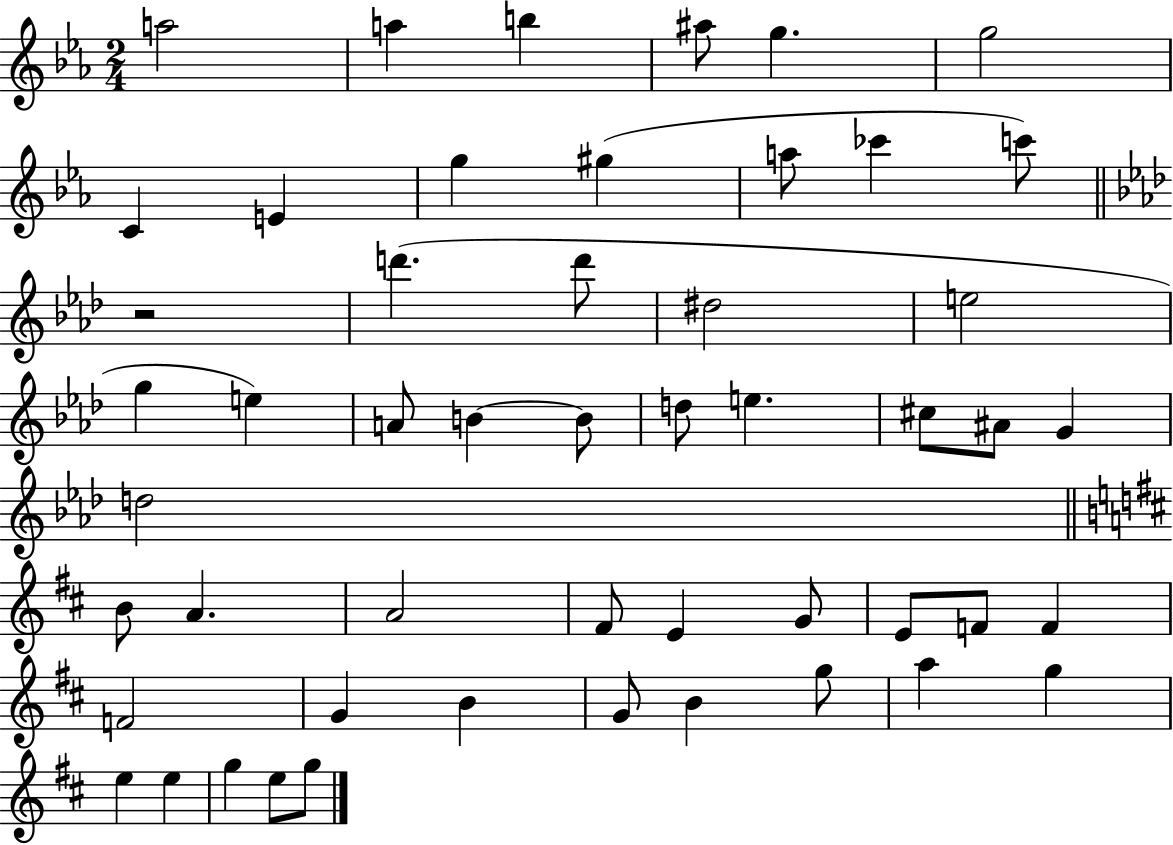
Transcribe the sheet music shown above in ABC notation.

X:1
T:
M:2/4
L:1/8
K:Eb
=a4 | =a2 =b2 | ^a g3 | g4 |
C2 =E2 | g2 (^g2 | =a _c'2 =c') ||
K:Fm
z4 | (=d'3 =d' | ^d4 | =e4 |
g2 =e2) | =A =B2- =B | =d =e3 | ^c ^A G2 |
=d4 ||
K:D
B A3 | A4 | F E2 G | E =F =F2 |
=F4 | G2 B2 | G B2 g | a2 g2 |
e2 e2 | g2 e g |]